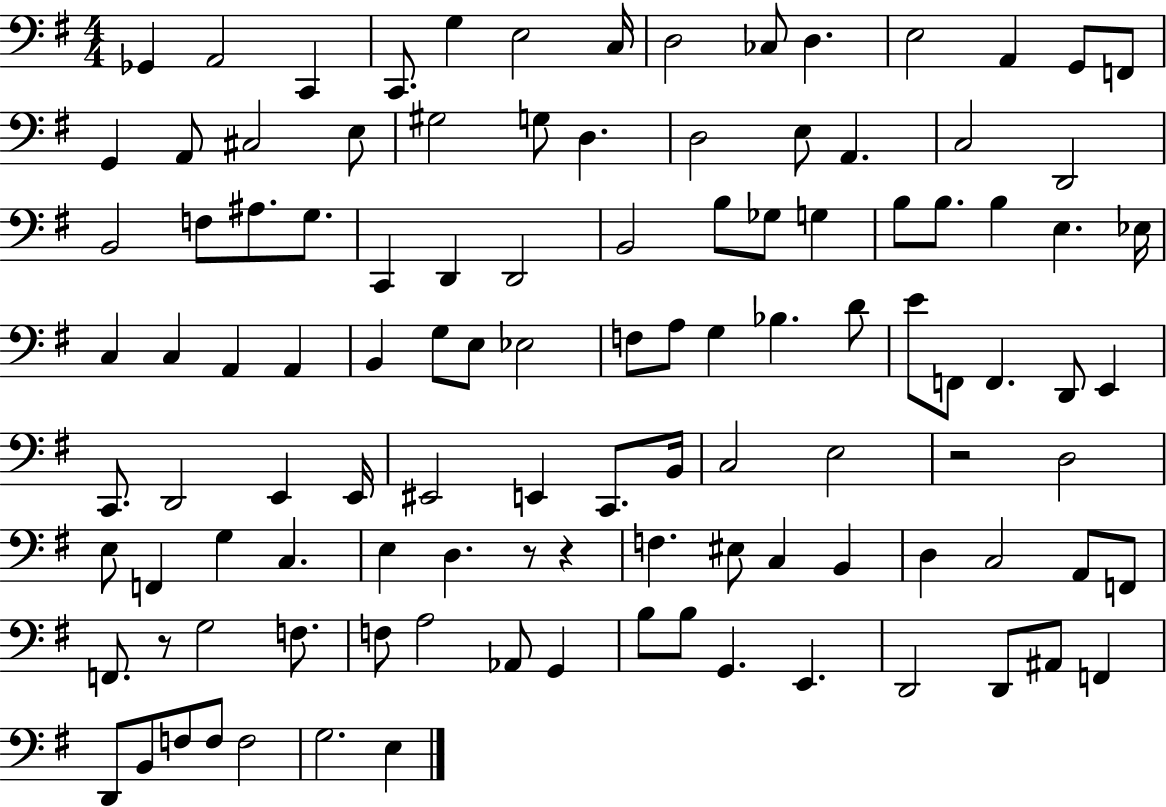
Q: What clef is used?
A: bass